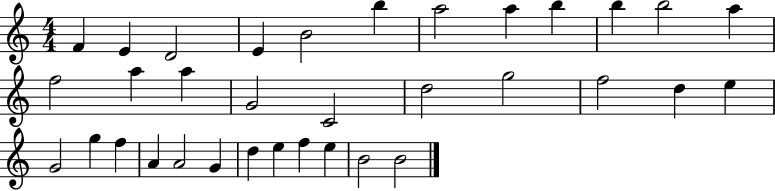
X:1
T:
M:4/4
L:1/8
K:C
F2 E2 D4 | E2 B4 b2 | a4 a2 b2 | b2 b4 a2 |
f4 a2 a2 | G4 C4 | d4 g4 | f4 d2 e2 |
G4 g2 f2 | A2 A4 G2 | d2 e2 f2 e2 | B4 B4 |]